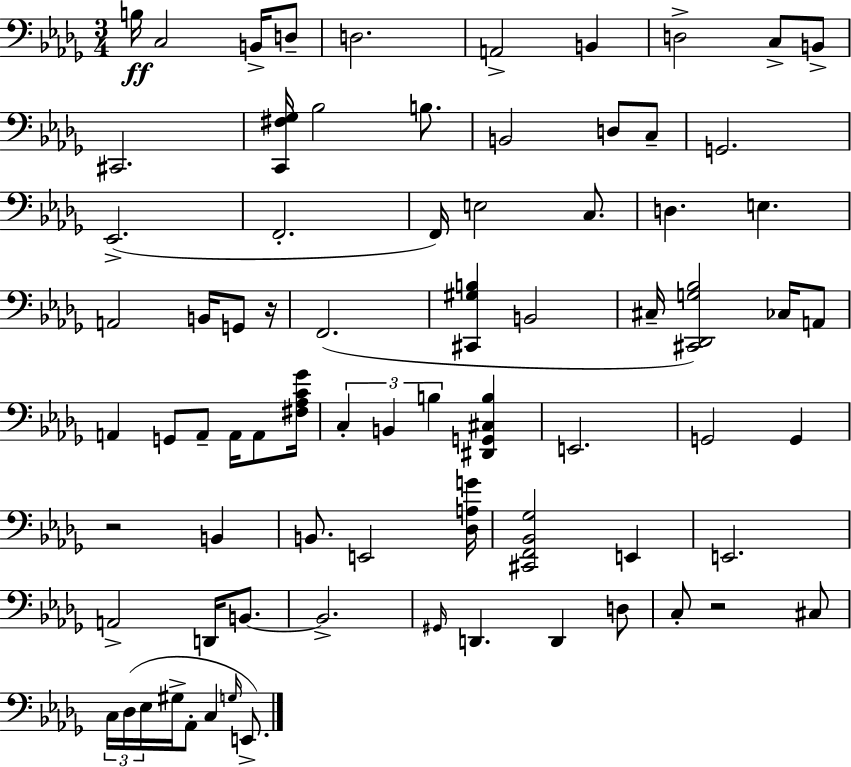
{
  \clef bass
  \numericTimeSignature
  \time 3/4
  \key bes \minor
  b16\ff c2 b,16-> d8-- | d2. | a,2-> b,4 | d2-> c8-> b,8-> | \break cis,2. | <c, fis ges>16 bes2 b8. | b,2 d8 c8-- | g,2. | \break ees,2.->( | f,2.-. | f,16) e2 c8. | d4. e4. | \break a,2 b,16 g,8 r16 | f,2.( | <cis, gis b>4 b,2 | cis16-- <cis, des, g bes>2) ces16 a,8 | \break a,4 g,8 a,8-- a,16 a,8 <fis aes c' ges'>16 | \tuplet 3/2 { c4-. b,4 b4 } <dis, g, cis b>4 | e,2. | g,2 g,4 | \break r2 b,4 | b,8. e,2 <des a g'>16 | <cis, f, bes, ges>2 e,4 | e,2. | \break a,2-> d,16 b,8.~ | b,2.-> | \grace { gis,16 } d,4. d,4 d8 | c8-. r2 cis8 | \break \tuplet 3/2 { c16 des16( ees16 } gis16-> aes,8-. c4 \grace { g16 }) e,8.-> | \bar "|."
}